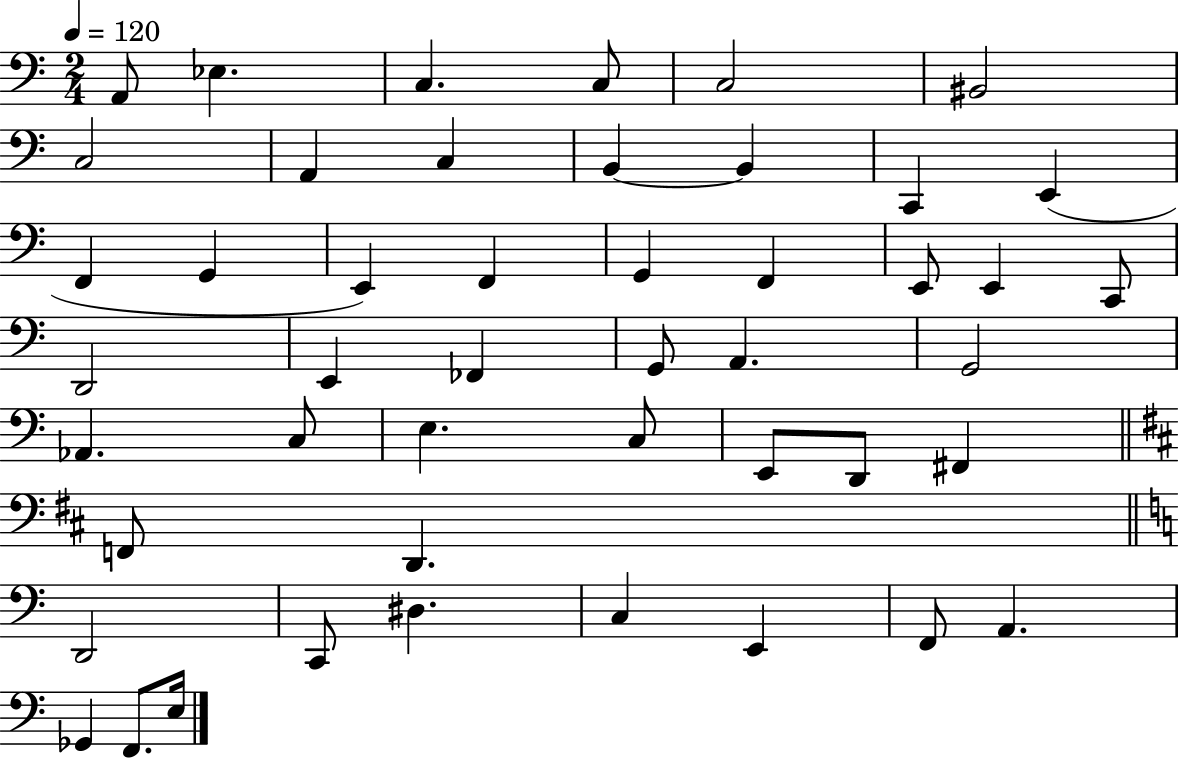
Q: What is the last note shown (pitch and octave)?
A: E3